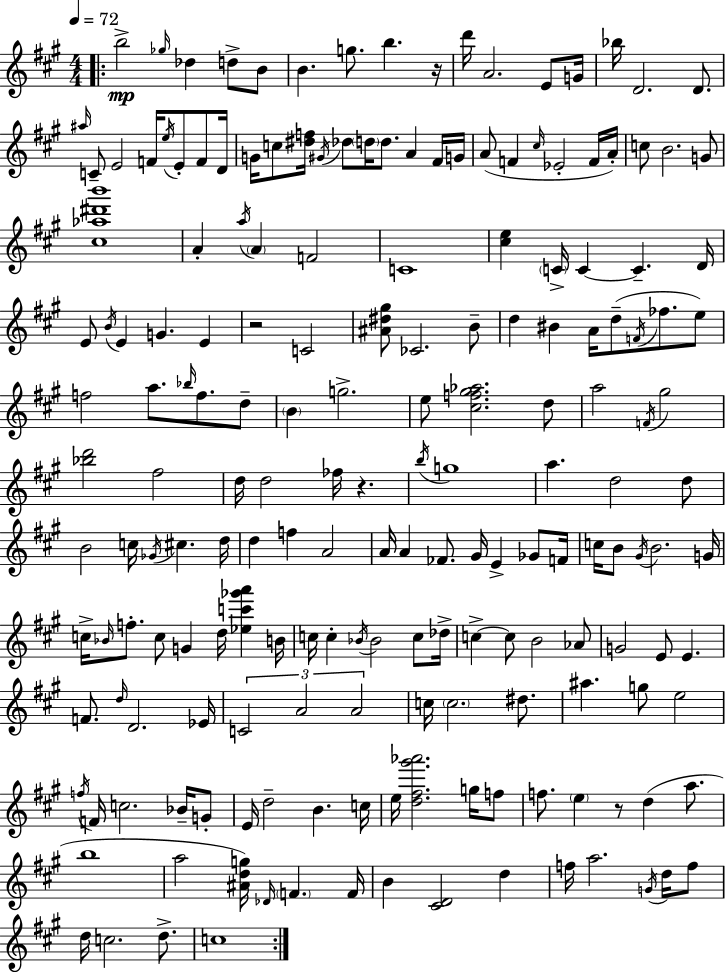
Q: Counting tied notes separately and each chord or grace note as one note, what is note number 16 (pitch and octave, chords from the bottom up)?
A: A#5